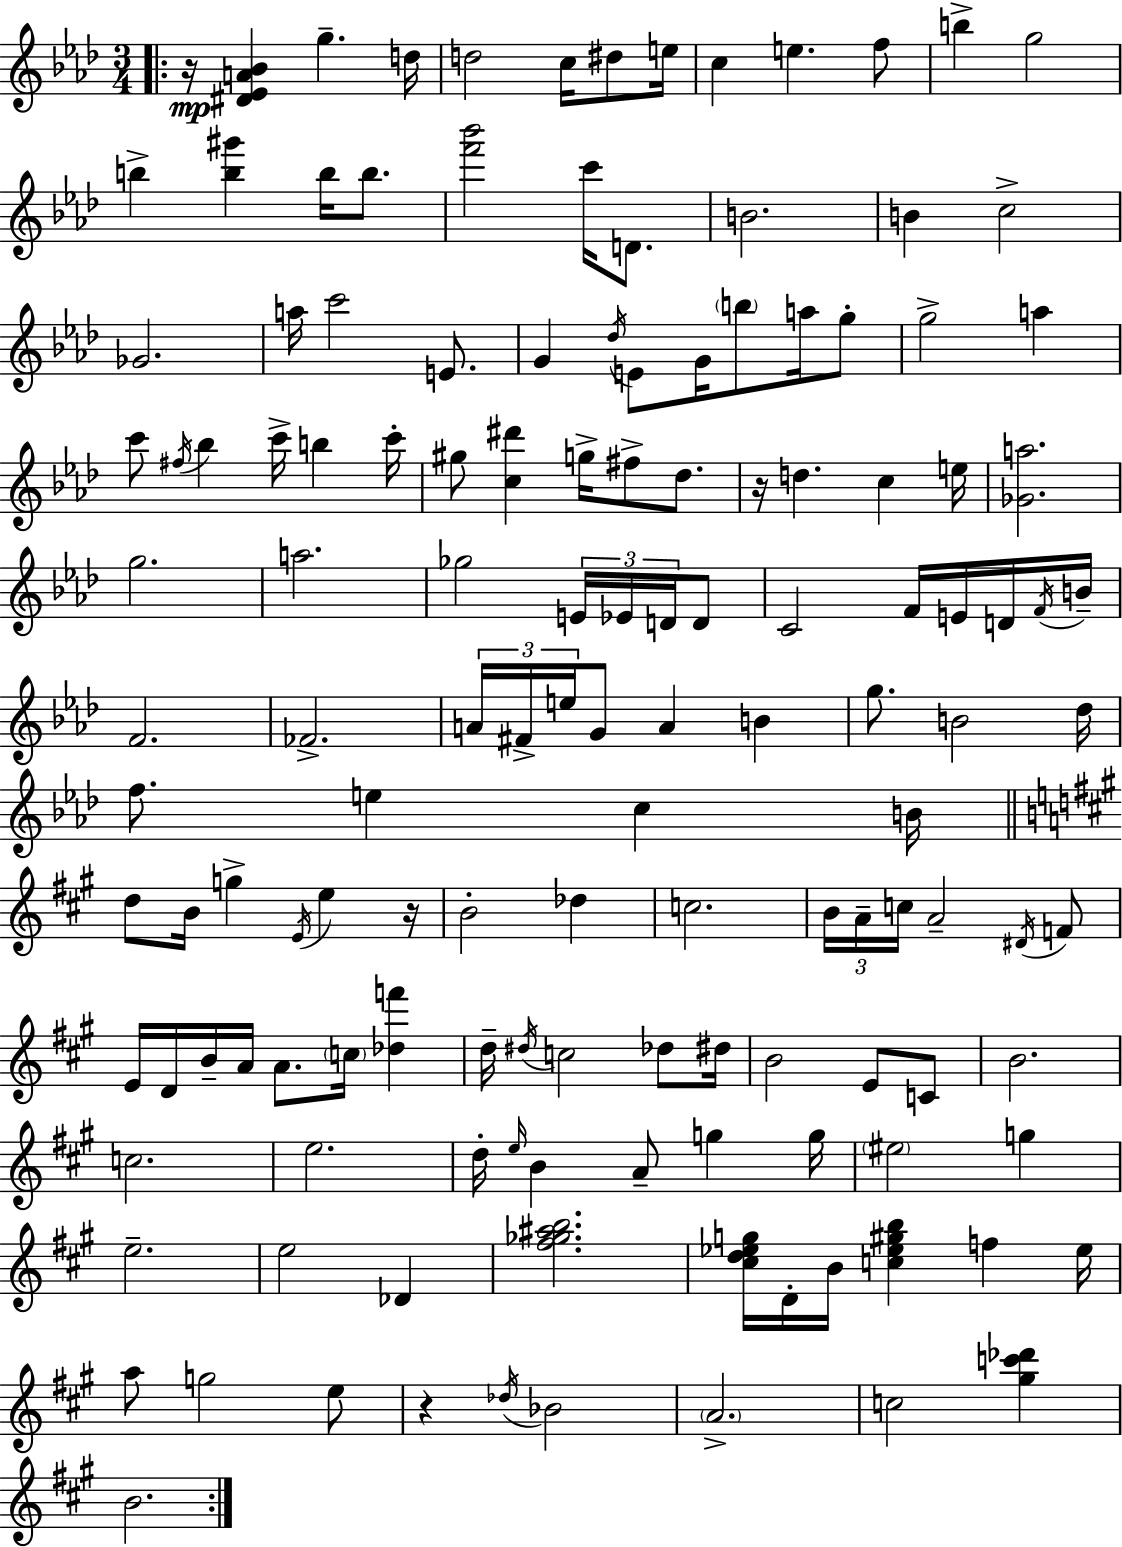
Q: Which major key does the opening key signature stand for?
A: Ab major